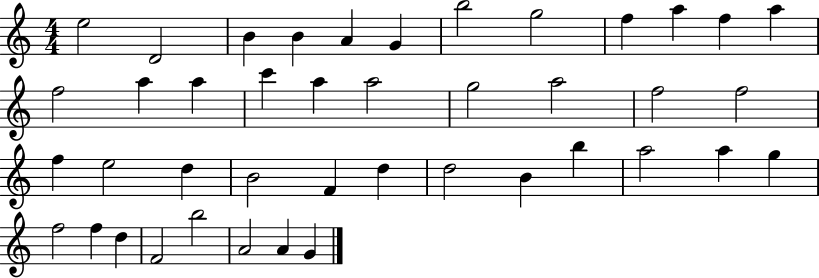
E5/h D4/h B4/q B4/q A4/q G4/q B5/h G5/h F5/q A5/q F5/q A5/q F5/h A5/q A5/q C6/q A5/q A5/h G5/h A5/h F5/h F5/h F5/q E5/h D5/q B4/h F4/q D5/q D5/h B4/q B5/q A5/h A5/q G5/q F5/h F5/q D5/q F4/h B5/h A4/h A4/q G4/q